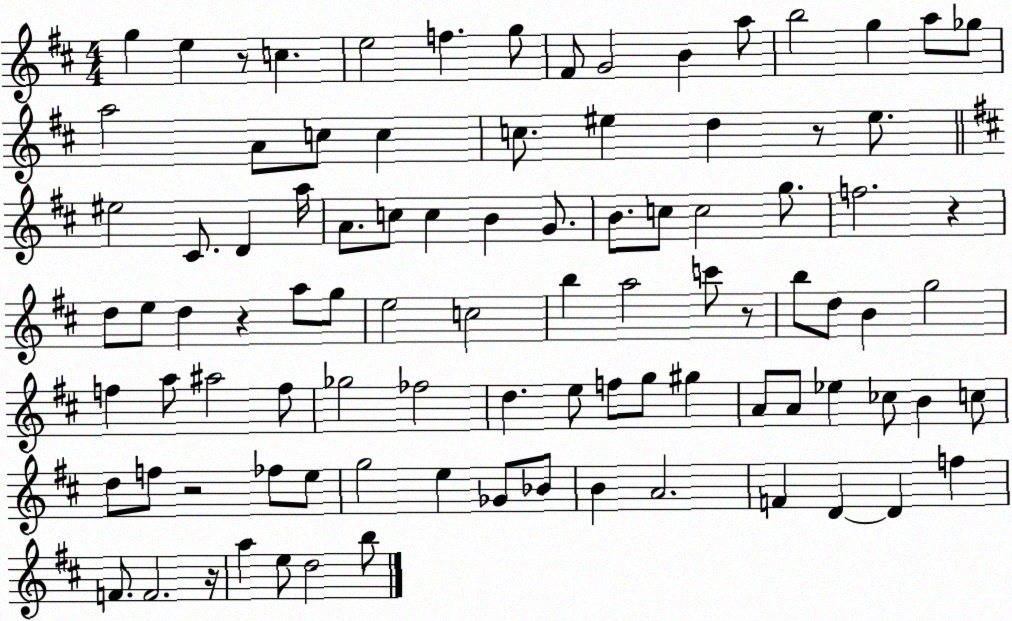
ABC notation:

X:1
T:
M:4/4
L:1/8
K:D
g2 e2 z =c3 | e4 =f3 g | F G4 B2 a | b4 g2 a _g |
a4 A =c =c2 | =c3/2 ^e2 d2 z ^e3/2 ||
K:D
^e4 C3/2 D2 a/2 | A3/2 =c =c2 B2 G3/2 | B3/2 =c =c4 g3/2 | =f6 z2 |
d e d2 z2 a g | e4 =c4 | b2 a4 =c' z | b d B2 g4 |
=f2 a ^a4 =f | _g4 _f4 | d3 e =f g ^g2 | A A _e2 _c B2 =c |
d =f z4 _f e | g4 e2 _G _B | B2 A6 | =F2 D2- D2 =f2 |
=F3/2 =F6 z/2 | a2 e d4 b |]